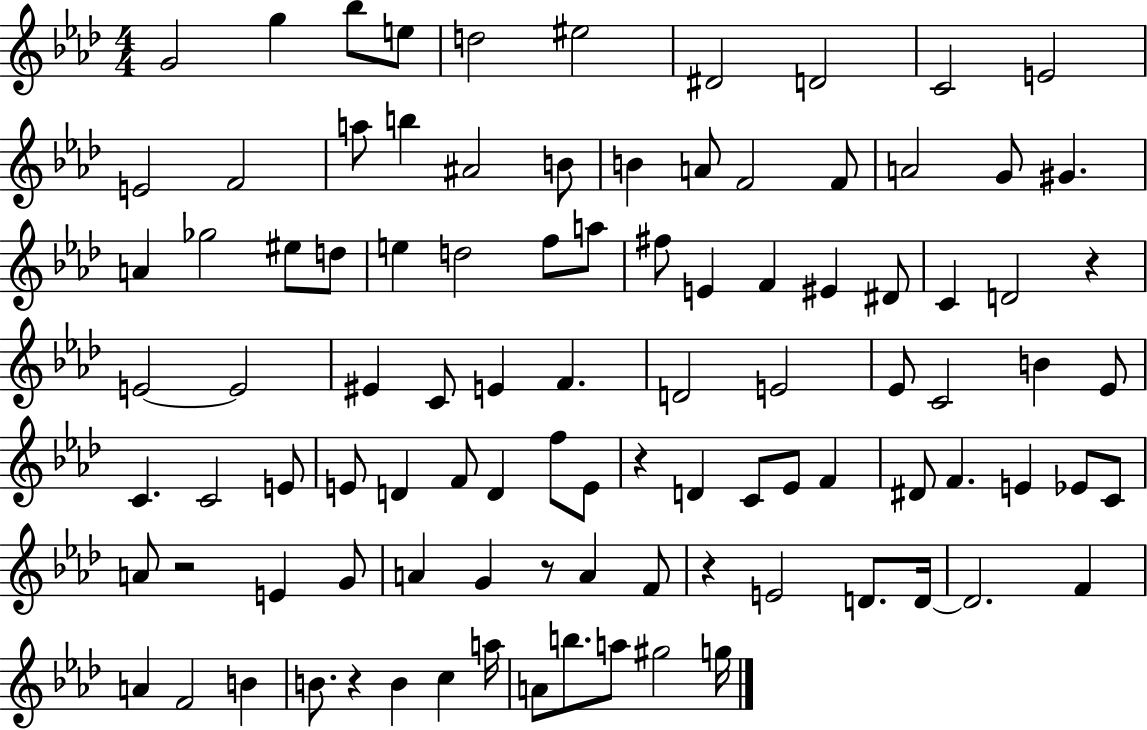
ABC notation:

X:1
T:
M:4/4
L:1/8
K:Ab
G4 g2 b =e | =d4 ^e4 | ^D4 =D4 | C4 =E4 |
=E4 F4 | =a =b2 ^A4 =B | =B2 =A F4 F | =A4 G ^G3 |
=A2 _g4 ^e =d | =e2 =d4 f =a | ^f =E2 =F2 ^E2 ^D | C2 =D4 z2 |
=E4- =E4 | ^E2 C =E2 F3 | =D4 =E4 | E C4 =B2 E |
C3 C4 =E | =E =D2 F =D2 f =E | z2 =D2 C E F2 | ^D F3 =E2 _E C |
=A z4 =E2 G | =A2 G2 z =A2 F | z2 =E4 =D3/2 =D/2- | =D6 F2 |
=A2 F4 =B2 | =B3/2 z2 =B2 c2 =a/2 | =A =b3/2 =a ^g4 =g/2 |]